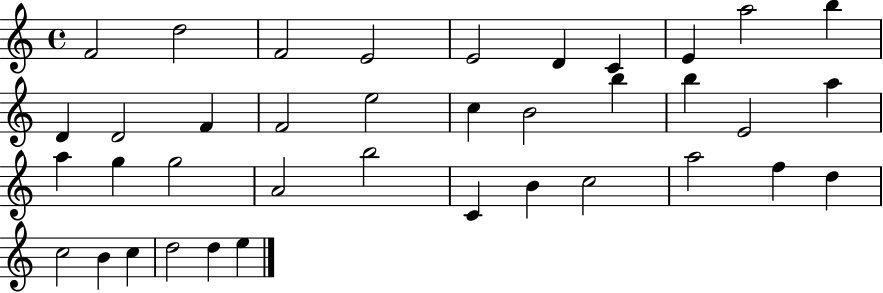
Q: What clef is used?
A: treble